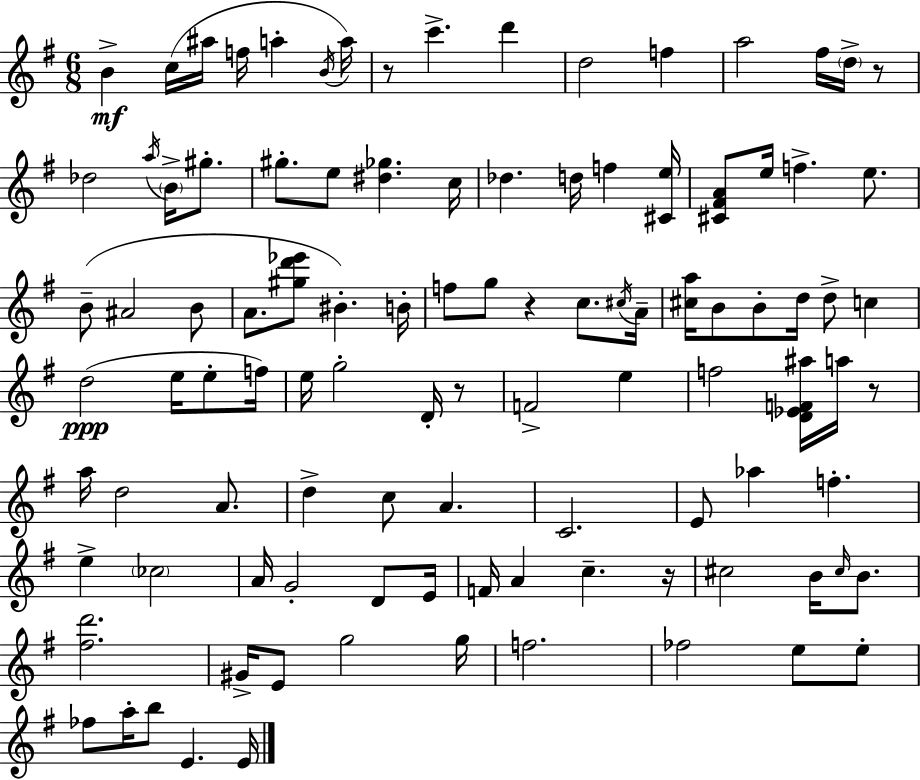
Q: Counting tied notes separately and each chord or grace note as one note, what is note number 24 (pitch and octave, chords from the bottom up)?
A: D5